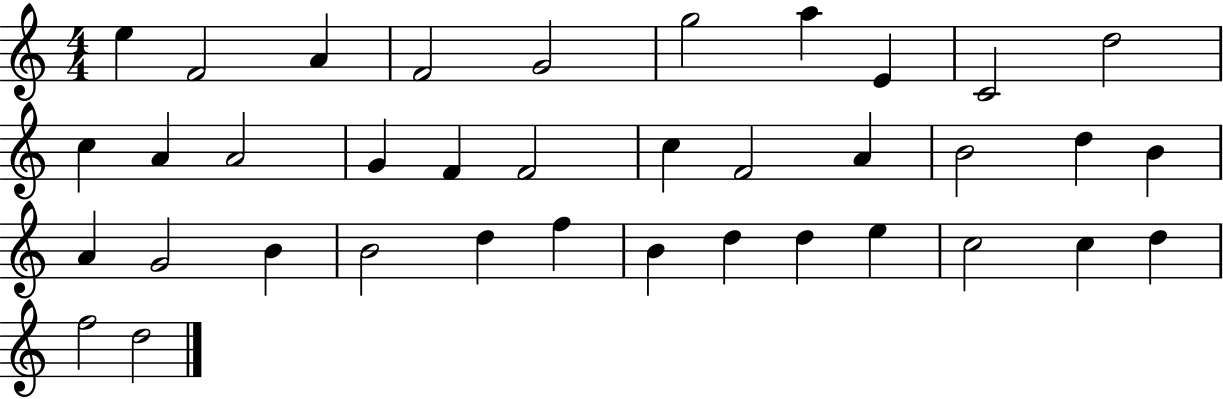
{
  \clef treble
  \numericTimeSignature
  \time 4/4
  \key c \major
  e''4 f'2 a'4 | f'2 g'2 | g''2 a''4 e'4 | c'2 d''2 | \break c''4 a'4 a'2 | g'4 f'4 f'2 | c''4 f'2 a'4 | b'2 d''4 b'4 | \break a'4 g'2 b'4 | b'2 d''4 f''4 | b'4 d''4 d''4 e''4 | c''2 c''4 d''4 | \break f''2 d''2 | \bar "|."
}